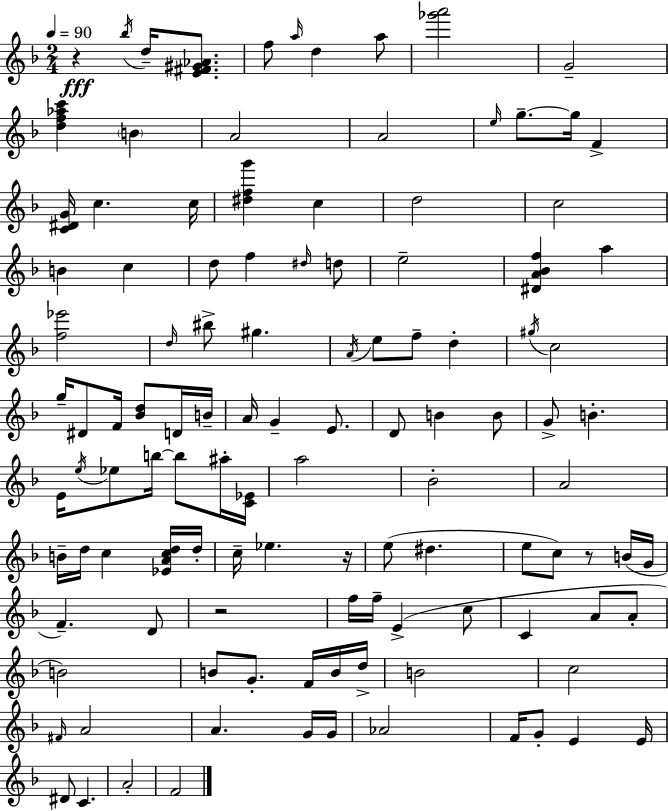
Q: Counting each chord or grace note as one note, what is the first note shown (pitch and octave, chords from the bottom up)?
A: Bb5